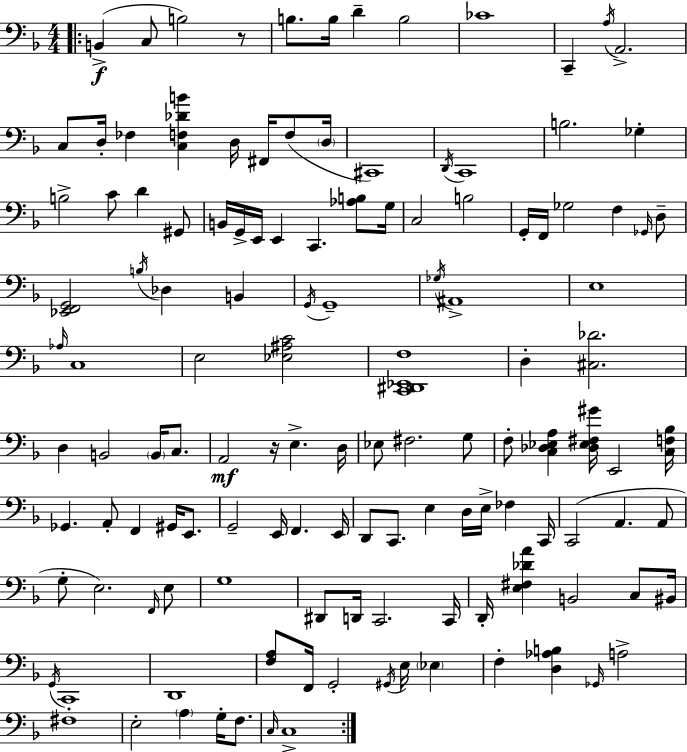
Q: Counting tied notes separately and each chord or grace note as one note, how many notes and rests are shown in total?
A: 129